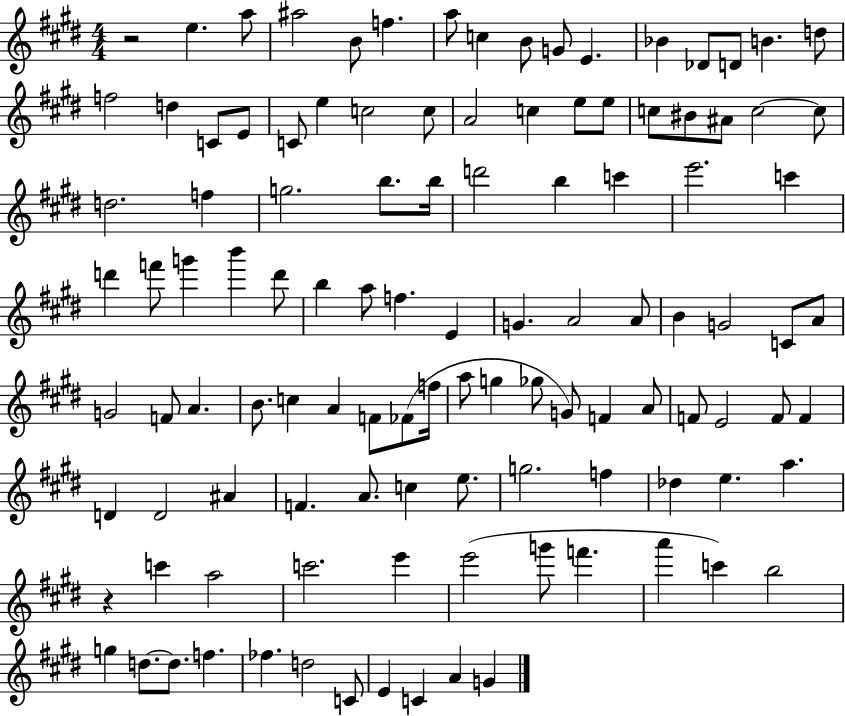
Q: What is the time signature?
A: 4/4